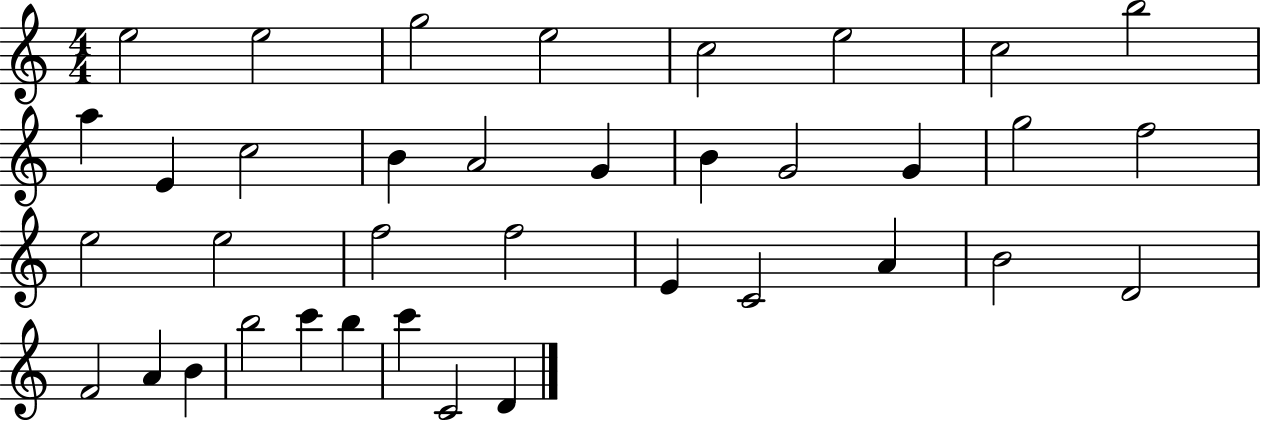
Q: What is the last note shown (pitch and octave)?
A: D4